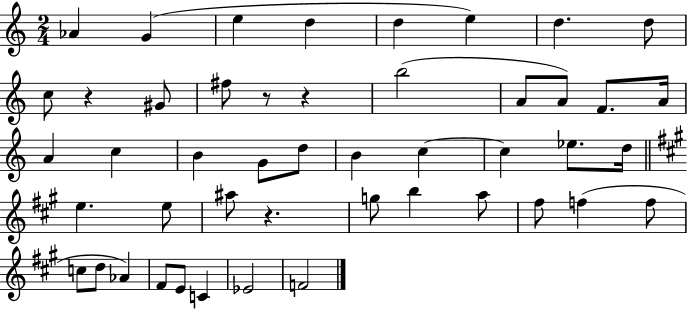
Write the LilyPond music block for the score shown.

{
  \clef treble
  \numericTimeSignature
  \time 2/4
  \key c \major
  aes'4 g'4( | e''4 d''4 | d''4 e''4) | d''4. d''8 | \break c''8 r4 gis'8 | fis''8 r8 r4 | b''2( | a'8 a'8) f'8. a'16 | \break a'4 c''4 | b'4 g'8 d''8 | b'4 c''4~ | c''4 ees''8. d''16 | \break \bar "||" \break \key a \major e''4. e''8 | ais''8 r4. | g''8 b''4 a''8 | fis''8 f''4( f''8 | \break c''8 d''8 aes'4) | fis'8 e'8 c'4 | ees'2 | f'2 | \break \bar "|."
}